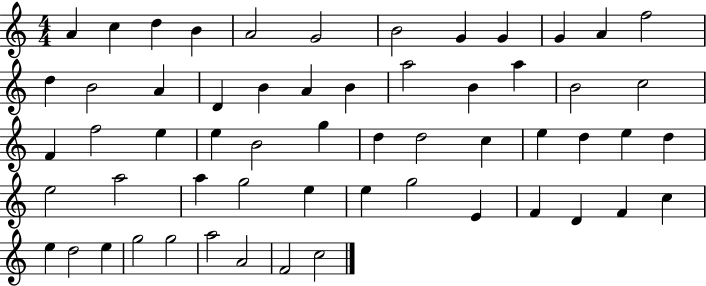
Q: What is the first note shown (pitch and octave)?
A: A4